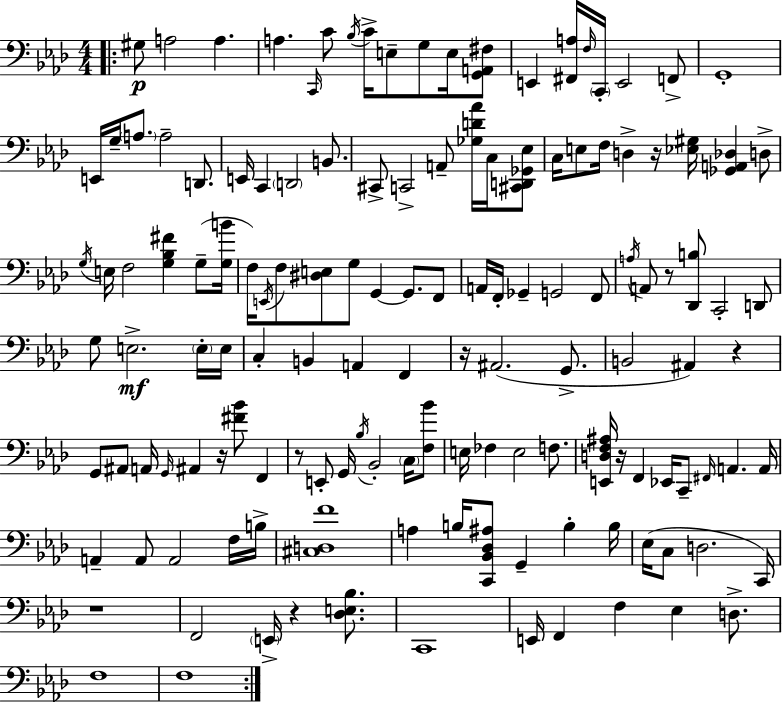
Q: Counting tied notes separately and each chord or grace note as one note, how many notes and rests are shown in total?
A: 137